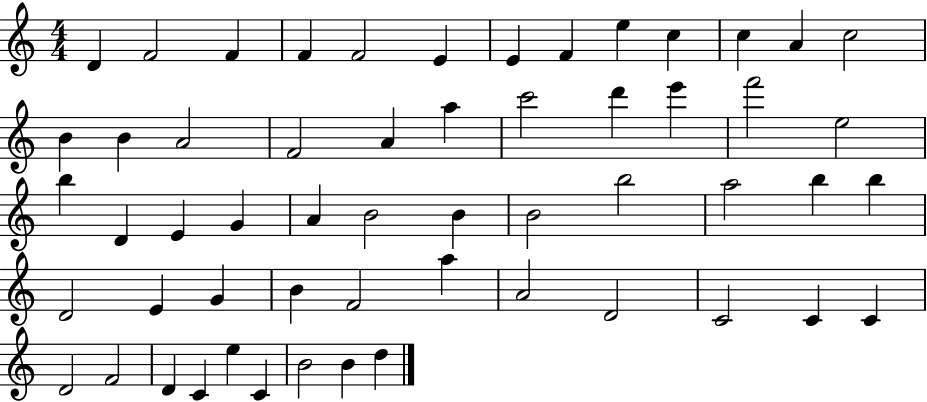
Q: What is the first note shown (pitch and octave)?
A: D4